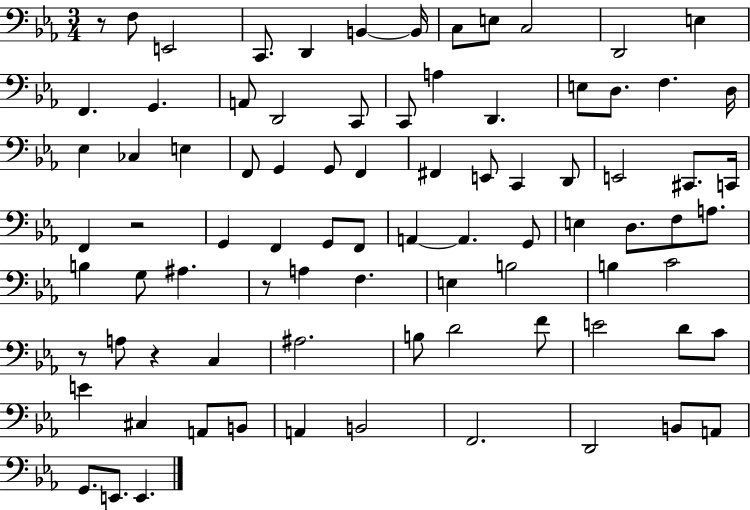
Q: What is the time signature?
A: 3/4